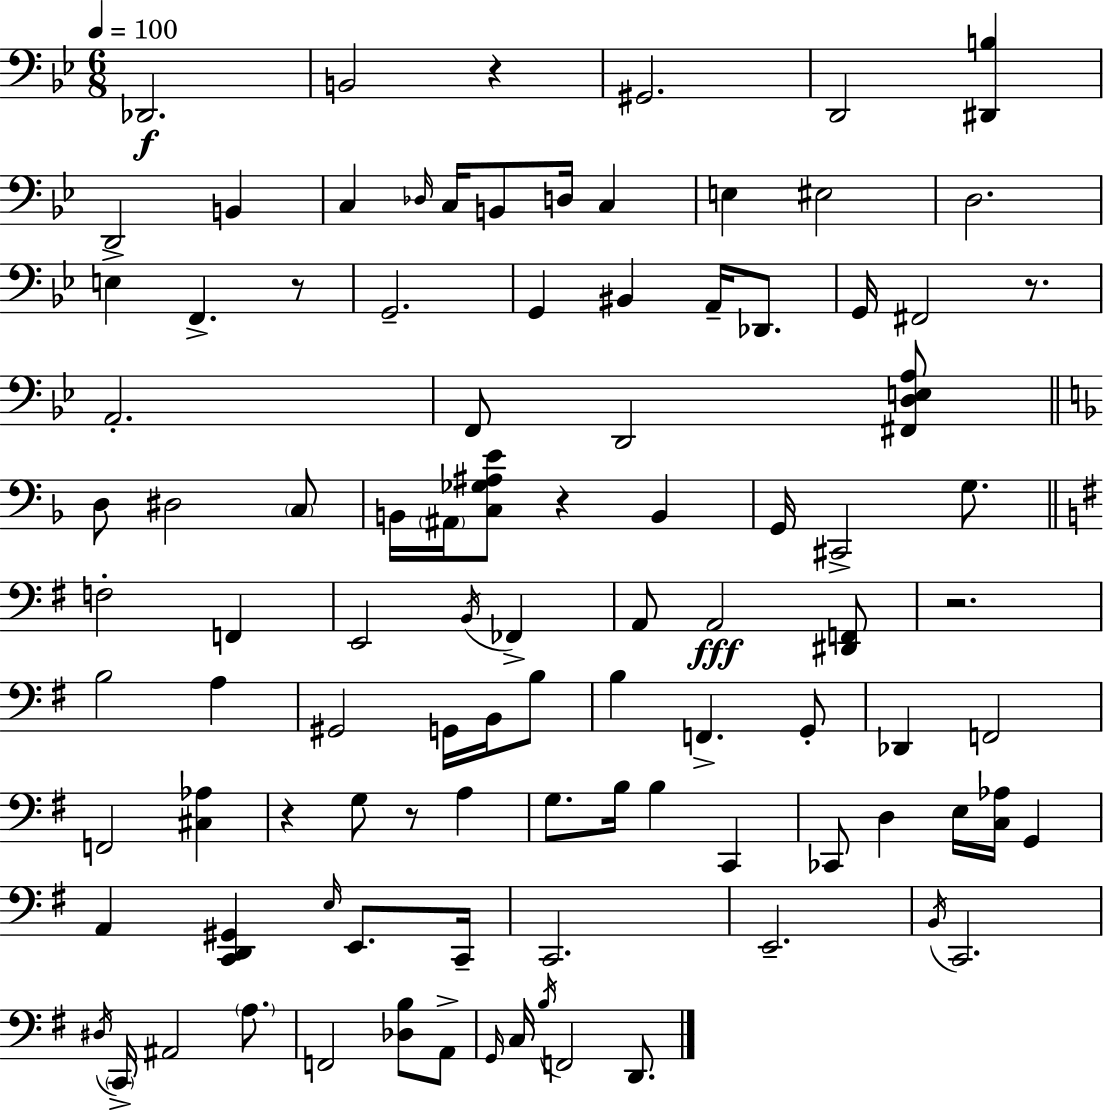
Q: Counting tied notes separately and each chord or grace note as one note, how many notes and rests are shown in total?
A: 99